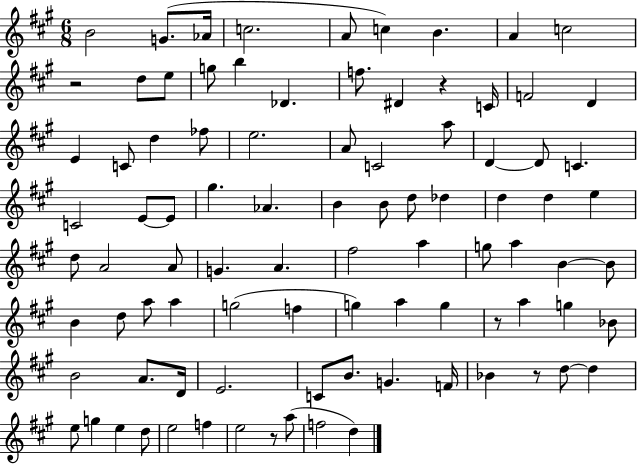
B4/h G4/e. Ab4/s C5/h. A4/e C5/q B4/q. A4/q C5/h R/h D5/e E5/e G5/e B5/q Db4/q. F5/e. D#4/q R/q C4/s F4/h D4/q E4/q C4/e D5/q Fb5/e E5/h. A4/e C4/h A5/e D4/q D4/e C4/q. C4/h E4/e E4/e G#5/q. Ab4/q. B4/q B4/e D5/e Db5/q D5/q D5/q E5/q D5/e A4/h A4/e G4/q. A4/q. F#5/h A5/q G5/e A5/q B4/q B4/e B4/q D5/e A5/e A5/q G5/h F5/q G5/q A5/q G5/q R/e A5/q G5/q Bb4/e B4/h A4/e. D4/s E4/h. C4/e B4/e. G4/q. F4/s Bb4/q R/e D5/e D5/q E5/e G5/q E5/q D5/e E5/h F5/q E5/h R/e A5/e F5/h D5/q